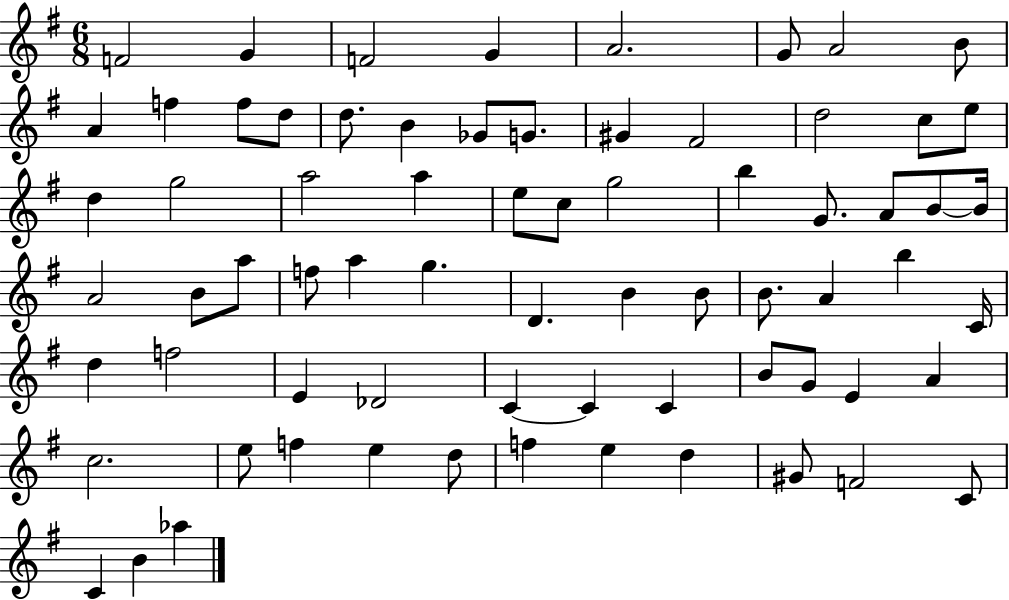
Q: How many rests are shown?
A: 0